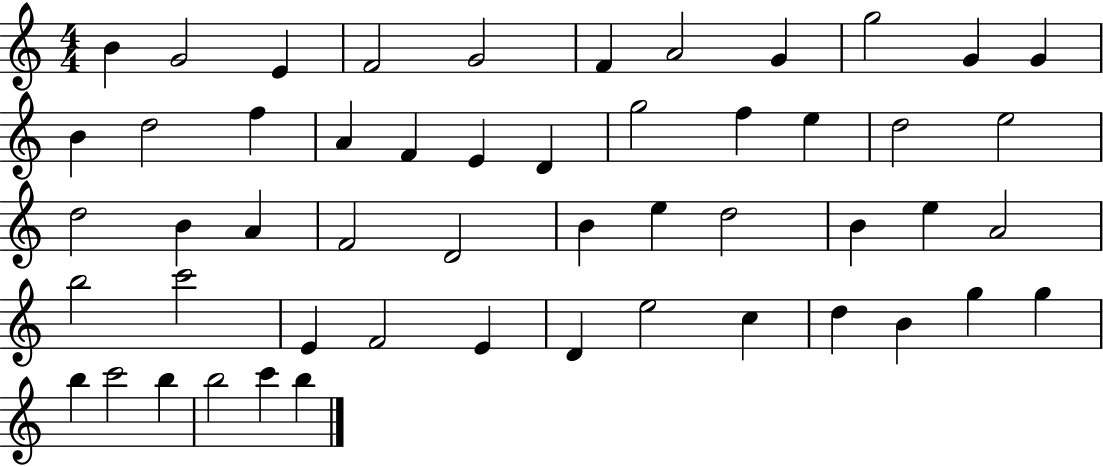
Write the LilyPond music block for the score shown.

{
  \clef treble
  \numericTimeSignature
  \time 4/4
  \key c \major
  b'4 g'2 e'4 | f'2 g'2 | f'4 a'2 g'4 | g''2 g'4 g'4 | \break b'4 d''2 f''4 | a'4 f'4 e'4 d'4 | g''2 f''4 e''4 | d''2 e''2 | \break d''2 b'4 a'4 | f'2 d'2 | b'4 e''4 d''2 | b'4 e''4 a'2 | \break b''2 c'''2 | e'4 f'2 e'4 | d'4 e''2 c''4 | d''4 b'4 g''4 g''4 | \break b''4 c'''2 b''4 | b''2 c'''4 b''4 | \bar "|."
}